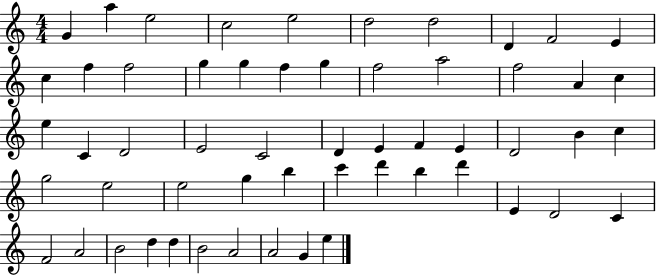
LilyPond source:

{
  \clef treble
  \numericTimeSignature
  \time 4/4
  \key c \major
  g'4 a''4 e''2 | c''2 e''2 | d''2 d''2 | d'4 f'2 e'4 | \break c''4 f''4 f''2 | g''4 g''4 f''4 g''4 | f''2 a''2 | f''2 a'4 c''4 | \break e''4 c'4 d'2 | e'2 c'2 | d'4 e'4 f'4 e'4 | d'2 b'4 c''4 | \break g''2 e''2 | e''2 g''4 b''4 | c'''4 d'''4 b''4 d'''4 | e'4 d'2 c'4 | \break f'2 a'2 | b'2 d''4 d''4 | b'2 a'2 | a'2 g'4 e''4 | \break \bar "|."
}